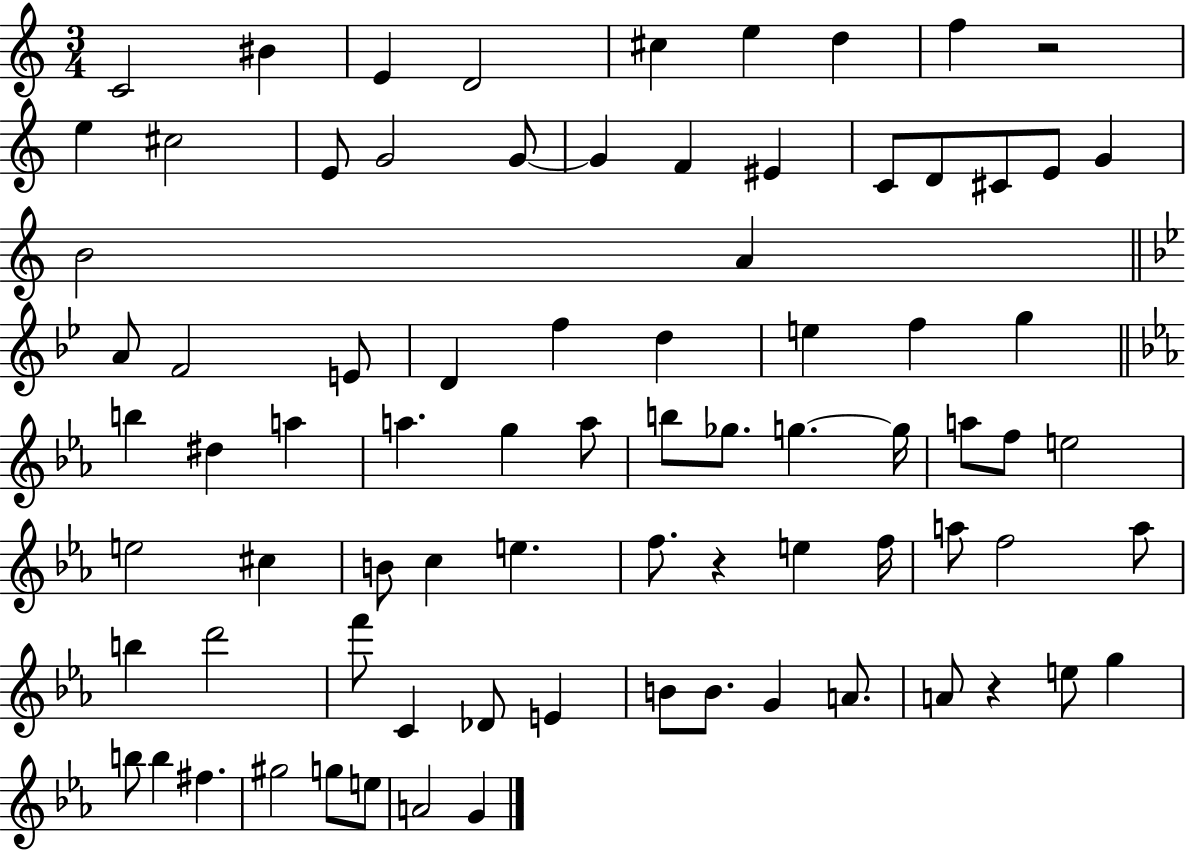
{
  \clef treble
  \numericTimeSignature
  \time 3/4
  \key c \major
  c'2 bis'4 | e'4 d'2 | cis''4 e''4 d''4 | f''4 r2 | \break e''4 cis''2 | e'8 g'2 g'8~ | g'4 f'4 eis'4 | c'8 d'8 cis'8 e'8 g'4 | \break b'2 a'4 | \bar "||" \break \key bes \major a'8 f'2 e'8 | d'4 f''4 d''4 | e''4 f''4 g''4 | \bar "||" \break \key c \minor b''4 dis''4 a''4 | a''4. g''4 a''8 | b''8 ges''8. g''4.~ g''16 | a''8 f''8 e''2 | \break e''2 cis''4 | b'8 c''4 e''4. | f''8. r4 e''4 f''16 | a''8 f''2 a''8 | \break b''4 d'''2 | f'''8 c'4 des'8 e'4 | b'8 b'8. g'4 a'8. | a'8 r4 e''8 g''4 | \break b''8 b''4 fis''4. | gis''2 g''8 e''8 | a'2 g'4 | \bar "|."
}